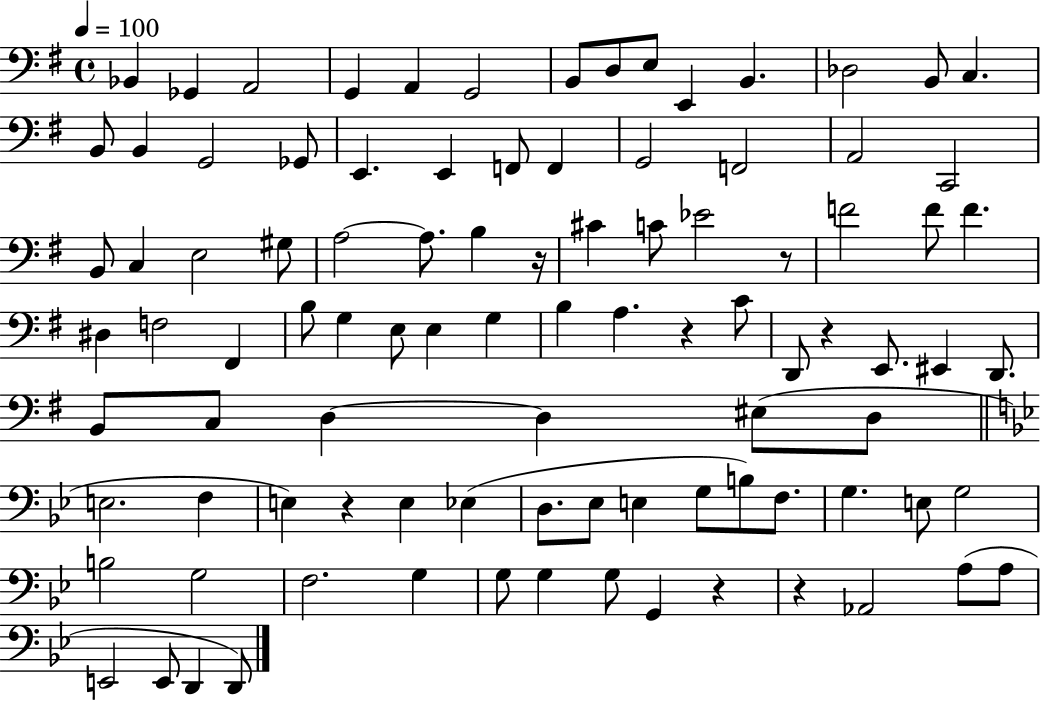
X:1
T:
M:C
L:1/8
Q:1/4=100
K:G clef=bass
_B,,2 _G,,2 A,,4 | G,,2 A,,2 G,,4 | B,, D, E, E,,2 B,,3 | _D,4 B,, C,3 |
B,, B,,2 G,,4 _G,, | E,,3 E,,2 =F,, =F,,2 | G,,4 =F,,4 | A,,4 C,,4 |
B,, C,2 E,4 ^G, | A,4- A,3/2 B,2 z/2 | ^C2 =C _E4 z | =F4 =F =F3 |
^D,2 =F,4 ^F,,2 | B, G,2 E, E,2 G,2 | B,2 A,3 z2 C | D,, z2 E,,3/2 ^E,,2 D,,3/2 |
B,, C, D,2- D,2 (^E, D, ||
K:Bb clef=bass
=E,6 F,2 | =E,2) z2 =E,2 (_E,2 | D,3/2 E, =E,2 G, =B,) F,3/2 | G,3 =E, G,4 |
=B,4 G,4 | F,6 G,2 | G, G,2 G, G,,2 z2 | z2 _A,,4 (=A, =A, |
=E,,4 =E,, D,,2 D,,) |]